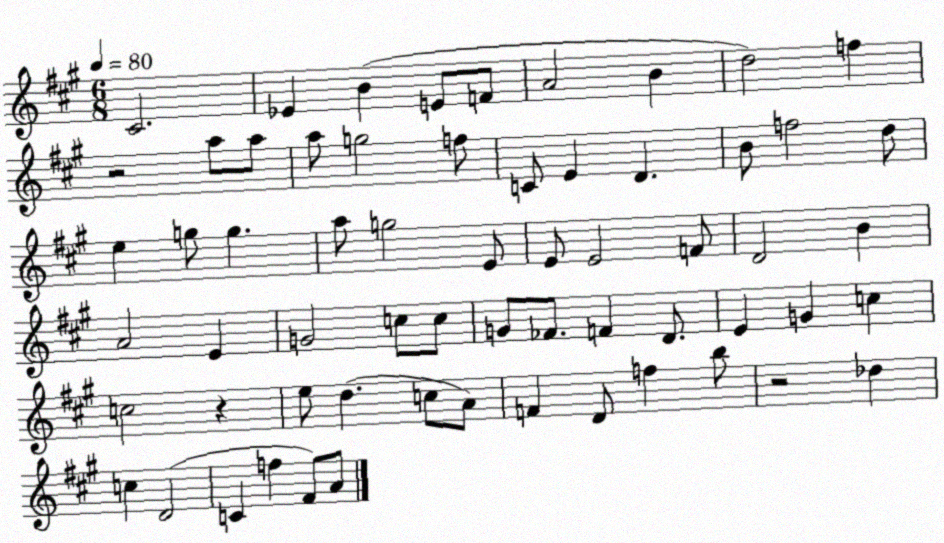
X:1
T:
M:6/8
L:1/8
Q:1/4=80
K:A
C6 | _E2 (B2 =E =F | A4 B2 | d4) =f2 |
z4 a a | a =g4 =f | =C E2 D3 | B =f4 d |
e2 =g =g3 | a =g4 E | E E4 =F | D4 B2 |
A4 E2 | =G4 =c =c | =G _F3/2 =F2 D3/2 | E2 =G2 =c2 |
=c4 z2 | e (d3 =c A) | =F2 D =f2 b | z4 _d2 |
=c2 (D4 | =C2 =f2 ^F) A |]